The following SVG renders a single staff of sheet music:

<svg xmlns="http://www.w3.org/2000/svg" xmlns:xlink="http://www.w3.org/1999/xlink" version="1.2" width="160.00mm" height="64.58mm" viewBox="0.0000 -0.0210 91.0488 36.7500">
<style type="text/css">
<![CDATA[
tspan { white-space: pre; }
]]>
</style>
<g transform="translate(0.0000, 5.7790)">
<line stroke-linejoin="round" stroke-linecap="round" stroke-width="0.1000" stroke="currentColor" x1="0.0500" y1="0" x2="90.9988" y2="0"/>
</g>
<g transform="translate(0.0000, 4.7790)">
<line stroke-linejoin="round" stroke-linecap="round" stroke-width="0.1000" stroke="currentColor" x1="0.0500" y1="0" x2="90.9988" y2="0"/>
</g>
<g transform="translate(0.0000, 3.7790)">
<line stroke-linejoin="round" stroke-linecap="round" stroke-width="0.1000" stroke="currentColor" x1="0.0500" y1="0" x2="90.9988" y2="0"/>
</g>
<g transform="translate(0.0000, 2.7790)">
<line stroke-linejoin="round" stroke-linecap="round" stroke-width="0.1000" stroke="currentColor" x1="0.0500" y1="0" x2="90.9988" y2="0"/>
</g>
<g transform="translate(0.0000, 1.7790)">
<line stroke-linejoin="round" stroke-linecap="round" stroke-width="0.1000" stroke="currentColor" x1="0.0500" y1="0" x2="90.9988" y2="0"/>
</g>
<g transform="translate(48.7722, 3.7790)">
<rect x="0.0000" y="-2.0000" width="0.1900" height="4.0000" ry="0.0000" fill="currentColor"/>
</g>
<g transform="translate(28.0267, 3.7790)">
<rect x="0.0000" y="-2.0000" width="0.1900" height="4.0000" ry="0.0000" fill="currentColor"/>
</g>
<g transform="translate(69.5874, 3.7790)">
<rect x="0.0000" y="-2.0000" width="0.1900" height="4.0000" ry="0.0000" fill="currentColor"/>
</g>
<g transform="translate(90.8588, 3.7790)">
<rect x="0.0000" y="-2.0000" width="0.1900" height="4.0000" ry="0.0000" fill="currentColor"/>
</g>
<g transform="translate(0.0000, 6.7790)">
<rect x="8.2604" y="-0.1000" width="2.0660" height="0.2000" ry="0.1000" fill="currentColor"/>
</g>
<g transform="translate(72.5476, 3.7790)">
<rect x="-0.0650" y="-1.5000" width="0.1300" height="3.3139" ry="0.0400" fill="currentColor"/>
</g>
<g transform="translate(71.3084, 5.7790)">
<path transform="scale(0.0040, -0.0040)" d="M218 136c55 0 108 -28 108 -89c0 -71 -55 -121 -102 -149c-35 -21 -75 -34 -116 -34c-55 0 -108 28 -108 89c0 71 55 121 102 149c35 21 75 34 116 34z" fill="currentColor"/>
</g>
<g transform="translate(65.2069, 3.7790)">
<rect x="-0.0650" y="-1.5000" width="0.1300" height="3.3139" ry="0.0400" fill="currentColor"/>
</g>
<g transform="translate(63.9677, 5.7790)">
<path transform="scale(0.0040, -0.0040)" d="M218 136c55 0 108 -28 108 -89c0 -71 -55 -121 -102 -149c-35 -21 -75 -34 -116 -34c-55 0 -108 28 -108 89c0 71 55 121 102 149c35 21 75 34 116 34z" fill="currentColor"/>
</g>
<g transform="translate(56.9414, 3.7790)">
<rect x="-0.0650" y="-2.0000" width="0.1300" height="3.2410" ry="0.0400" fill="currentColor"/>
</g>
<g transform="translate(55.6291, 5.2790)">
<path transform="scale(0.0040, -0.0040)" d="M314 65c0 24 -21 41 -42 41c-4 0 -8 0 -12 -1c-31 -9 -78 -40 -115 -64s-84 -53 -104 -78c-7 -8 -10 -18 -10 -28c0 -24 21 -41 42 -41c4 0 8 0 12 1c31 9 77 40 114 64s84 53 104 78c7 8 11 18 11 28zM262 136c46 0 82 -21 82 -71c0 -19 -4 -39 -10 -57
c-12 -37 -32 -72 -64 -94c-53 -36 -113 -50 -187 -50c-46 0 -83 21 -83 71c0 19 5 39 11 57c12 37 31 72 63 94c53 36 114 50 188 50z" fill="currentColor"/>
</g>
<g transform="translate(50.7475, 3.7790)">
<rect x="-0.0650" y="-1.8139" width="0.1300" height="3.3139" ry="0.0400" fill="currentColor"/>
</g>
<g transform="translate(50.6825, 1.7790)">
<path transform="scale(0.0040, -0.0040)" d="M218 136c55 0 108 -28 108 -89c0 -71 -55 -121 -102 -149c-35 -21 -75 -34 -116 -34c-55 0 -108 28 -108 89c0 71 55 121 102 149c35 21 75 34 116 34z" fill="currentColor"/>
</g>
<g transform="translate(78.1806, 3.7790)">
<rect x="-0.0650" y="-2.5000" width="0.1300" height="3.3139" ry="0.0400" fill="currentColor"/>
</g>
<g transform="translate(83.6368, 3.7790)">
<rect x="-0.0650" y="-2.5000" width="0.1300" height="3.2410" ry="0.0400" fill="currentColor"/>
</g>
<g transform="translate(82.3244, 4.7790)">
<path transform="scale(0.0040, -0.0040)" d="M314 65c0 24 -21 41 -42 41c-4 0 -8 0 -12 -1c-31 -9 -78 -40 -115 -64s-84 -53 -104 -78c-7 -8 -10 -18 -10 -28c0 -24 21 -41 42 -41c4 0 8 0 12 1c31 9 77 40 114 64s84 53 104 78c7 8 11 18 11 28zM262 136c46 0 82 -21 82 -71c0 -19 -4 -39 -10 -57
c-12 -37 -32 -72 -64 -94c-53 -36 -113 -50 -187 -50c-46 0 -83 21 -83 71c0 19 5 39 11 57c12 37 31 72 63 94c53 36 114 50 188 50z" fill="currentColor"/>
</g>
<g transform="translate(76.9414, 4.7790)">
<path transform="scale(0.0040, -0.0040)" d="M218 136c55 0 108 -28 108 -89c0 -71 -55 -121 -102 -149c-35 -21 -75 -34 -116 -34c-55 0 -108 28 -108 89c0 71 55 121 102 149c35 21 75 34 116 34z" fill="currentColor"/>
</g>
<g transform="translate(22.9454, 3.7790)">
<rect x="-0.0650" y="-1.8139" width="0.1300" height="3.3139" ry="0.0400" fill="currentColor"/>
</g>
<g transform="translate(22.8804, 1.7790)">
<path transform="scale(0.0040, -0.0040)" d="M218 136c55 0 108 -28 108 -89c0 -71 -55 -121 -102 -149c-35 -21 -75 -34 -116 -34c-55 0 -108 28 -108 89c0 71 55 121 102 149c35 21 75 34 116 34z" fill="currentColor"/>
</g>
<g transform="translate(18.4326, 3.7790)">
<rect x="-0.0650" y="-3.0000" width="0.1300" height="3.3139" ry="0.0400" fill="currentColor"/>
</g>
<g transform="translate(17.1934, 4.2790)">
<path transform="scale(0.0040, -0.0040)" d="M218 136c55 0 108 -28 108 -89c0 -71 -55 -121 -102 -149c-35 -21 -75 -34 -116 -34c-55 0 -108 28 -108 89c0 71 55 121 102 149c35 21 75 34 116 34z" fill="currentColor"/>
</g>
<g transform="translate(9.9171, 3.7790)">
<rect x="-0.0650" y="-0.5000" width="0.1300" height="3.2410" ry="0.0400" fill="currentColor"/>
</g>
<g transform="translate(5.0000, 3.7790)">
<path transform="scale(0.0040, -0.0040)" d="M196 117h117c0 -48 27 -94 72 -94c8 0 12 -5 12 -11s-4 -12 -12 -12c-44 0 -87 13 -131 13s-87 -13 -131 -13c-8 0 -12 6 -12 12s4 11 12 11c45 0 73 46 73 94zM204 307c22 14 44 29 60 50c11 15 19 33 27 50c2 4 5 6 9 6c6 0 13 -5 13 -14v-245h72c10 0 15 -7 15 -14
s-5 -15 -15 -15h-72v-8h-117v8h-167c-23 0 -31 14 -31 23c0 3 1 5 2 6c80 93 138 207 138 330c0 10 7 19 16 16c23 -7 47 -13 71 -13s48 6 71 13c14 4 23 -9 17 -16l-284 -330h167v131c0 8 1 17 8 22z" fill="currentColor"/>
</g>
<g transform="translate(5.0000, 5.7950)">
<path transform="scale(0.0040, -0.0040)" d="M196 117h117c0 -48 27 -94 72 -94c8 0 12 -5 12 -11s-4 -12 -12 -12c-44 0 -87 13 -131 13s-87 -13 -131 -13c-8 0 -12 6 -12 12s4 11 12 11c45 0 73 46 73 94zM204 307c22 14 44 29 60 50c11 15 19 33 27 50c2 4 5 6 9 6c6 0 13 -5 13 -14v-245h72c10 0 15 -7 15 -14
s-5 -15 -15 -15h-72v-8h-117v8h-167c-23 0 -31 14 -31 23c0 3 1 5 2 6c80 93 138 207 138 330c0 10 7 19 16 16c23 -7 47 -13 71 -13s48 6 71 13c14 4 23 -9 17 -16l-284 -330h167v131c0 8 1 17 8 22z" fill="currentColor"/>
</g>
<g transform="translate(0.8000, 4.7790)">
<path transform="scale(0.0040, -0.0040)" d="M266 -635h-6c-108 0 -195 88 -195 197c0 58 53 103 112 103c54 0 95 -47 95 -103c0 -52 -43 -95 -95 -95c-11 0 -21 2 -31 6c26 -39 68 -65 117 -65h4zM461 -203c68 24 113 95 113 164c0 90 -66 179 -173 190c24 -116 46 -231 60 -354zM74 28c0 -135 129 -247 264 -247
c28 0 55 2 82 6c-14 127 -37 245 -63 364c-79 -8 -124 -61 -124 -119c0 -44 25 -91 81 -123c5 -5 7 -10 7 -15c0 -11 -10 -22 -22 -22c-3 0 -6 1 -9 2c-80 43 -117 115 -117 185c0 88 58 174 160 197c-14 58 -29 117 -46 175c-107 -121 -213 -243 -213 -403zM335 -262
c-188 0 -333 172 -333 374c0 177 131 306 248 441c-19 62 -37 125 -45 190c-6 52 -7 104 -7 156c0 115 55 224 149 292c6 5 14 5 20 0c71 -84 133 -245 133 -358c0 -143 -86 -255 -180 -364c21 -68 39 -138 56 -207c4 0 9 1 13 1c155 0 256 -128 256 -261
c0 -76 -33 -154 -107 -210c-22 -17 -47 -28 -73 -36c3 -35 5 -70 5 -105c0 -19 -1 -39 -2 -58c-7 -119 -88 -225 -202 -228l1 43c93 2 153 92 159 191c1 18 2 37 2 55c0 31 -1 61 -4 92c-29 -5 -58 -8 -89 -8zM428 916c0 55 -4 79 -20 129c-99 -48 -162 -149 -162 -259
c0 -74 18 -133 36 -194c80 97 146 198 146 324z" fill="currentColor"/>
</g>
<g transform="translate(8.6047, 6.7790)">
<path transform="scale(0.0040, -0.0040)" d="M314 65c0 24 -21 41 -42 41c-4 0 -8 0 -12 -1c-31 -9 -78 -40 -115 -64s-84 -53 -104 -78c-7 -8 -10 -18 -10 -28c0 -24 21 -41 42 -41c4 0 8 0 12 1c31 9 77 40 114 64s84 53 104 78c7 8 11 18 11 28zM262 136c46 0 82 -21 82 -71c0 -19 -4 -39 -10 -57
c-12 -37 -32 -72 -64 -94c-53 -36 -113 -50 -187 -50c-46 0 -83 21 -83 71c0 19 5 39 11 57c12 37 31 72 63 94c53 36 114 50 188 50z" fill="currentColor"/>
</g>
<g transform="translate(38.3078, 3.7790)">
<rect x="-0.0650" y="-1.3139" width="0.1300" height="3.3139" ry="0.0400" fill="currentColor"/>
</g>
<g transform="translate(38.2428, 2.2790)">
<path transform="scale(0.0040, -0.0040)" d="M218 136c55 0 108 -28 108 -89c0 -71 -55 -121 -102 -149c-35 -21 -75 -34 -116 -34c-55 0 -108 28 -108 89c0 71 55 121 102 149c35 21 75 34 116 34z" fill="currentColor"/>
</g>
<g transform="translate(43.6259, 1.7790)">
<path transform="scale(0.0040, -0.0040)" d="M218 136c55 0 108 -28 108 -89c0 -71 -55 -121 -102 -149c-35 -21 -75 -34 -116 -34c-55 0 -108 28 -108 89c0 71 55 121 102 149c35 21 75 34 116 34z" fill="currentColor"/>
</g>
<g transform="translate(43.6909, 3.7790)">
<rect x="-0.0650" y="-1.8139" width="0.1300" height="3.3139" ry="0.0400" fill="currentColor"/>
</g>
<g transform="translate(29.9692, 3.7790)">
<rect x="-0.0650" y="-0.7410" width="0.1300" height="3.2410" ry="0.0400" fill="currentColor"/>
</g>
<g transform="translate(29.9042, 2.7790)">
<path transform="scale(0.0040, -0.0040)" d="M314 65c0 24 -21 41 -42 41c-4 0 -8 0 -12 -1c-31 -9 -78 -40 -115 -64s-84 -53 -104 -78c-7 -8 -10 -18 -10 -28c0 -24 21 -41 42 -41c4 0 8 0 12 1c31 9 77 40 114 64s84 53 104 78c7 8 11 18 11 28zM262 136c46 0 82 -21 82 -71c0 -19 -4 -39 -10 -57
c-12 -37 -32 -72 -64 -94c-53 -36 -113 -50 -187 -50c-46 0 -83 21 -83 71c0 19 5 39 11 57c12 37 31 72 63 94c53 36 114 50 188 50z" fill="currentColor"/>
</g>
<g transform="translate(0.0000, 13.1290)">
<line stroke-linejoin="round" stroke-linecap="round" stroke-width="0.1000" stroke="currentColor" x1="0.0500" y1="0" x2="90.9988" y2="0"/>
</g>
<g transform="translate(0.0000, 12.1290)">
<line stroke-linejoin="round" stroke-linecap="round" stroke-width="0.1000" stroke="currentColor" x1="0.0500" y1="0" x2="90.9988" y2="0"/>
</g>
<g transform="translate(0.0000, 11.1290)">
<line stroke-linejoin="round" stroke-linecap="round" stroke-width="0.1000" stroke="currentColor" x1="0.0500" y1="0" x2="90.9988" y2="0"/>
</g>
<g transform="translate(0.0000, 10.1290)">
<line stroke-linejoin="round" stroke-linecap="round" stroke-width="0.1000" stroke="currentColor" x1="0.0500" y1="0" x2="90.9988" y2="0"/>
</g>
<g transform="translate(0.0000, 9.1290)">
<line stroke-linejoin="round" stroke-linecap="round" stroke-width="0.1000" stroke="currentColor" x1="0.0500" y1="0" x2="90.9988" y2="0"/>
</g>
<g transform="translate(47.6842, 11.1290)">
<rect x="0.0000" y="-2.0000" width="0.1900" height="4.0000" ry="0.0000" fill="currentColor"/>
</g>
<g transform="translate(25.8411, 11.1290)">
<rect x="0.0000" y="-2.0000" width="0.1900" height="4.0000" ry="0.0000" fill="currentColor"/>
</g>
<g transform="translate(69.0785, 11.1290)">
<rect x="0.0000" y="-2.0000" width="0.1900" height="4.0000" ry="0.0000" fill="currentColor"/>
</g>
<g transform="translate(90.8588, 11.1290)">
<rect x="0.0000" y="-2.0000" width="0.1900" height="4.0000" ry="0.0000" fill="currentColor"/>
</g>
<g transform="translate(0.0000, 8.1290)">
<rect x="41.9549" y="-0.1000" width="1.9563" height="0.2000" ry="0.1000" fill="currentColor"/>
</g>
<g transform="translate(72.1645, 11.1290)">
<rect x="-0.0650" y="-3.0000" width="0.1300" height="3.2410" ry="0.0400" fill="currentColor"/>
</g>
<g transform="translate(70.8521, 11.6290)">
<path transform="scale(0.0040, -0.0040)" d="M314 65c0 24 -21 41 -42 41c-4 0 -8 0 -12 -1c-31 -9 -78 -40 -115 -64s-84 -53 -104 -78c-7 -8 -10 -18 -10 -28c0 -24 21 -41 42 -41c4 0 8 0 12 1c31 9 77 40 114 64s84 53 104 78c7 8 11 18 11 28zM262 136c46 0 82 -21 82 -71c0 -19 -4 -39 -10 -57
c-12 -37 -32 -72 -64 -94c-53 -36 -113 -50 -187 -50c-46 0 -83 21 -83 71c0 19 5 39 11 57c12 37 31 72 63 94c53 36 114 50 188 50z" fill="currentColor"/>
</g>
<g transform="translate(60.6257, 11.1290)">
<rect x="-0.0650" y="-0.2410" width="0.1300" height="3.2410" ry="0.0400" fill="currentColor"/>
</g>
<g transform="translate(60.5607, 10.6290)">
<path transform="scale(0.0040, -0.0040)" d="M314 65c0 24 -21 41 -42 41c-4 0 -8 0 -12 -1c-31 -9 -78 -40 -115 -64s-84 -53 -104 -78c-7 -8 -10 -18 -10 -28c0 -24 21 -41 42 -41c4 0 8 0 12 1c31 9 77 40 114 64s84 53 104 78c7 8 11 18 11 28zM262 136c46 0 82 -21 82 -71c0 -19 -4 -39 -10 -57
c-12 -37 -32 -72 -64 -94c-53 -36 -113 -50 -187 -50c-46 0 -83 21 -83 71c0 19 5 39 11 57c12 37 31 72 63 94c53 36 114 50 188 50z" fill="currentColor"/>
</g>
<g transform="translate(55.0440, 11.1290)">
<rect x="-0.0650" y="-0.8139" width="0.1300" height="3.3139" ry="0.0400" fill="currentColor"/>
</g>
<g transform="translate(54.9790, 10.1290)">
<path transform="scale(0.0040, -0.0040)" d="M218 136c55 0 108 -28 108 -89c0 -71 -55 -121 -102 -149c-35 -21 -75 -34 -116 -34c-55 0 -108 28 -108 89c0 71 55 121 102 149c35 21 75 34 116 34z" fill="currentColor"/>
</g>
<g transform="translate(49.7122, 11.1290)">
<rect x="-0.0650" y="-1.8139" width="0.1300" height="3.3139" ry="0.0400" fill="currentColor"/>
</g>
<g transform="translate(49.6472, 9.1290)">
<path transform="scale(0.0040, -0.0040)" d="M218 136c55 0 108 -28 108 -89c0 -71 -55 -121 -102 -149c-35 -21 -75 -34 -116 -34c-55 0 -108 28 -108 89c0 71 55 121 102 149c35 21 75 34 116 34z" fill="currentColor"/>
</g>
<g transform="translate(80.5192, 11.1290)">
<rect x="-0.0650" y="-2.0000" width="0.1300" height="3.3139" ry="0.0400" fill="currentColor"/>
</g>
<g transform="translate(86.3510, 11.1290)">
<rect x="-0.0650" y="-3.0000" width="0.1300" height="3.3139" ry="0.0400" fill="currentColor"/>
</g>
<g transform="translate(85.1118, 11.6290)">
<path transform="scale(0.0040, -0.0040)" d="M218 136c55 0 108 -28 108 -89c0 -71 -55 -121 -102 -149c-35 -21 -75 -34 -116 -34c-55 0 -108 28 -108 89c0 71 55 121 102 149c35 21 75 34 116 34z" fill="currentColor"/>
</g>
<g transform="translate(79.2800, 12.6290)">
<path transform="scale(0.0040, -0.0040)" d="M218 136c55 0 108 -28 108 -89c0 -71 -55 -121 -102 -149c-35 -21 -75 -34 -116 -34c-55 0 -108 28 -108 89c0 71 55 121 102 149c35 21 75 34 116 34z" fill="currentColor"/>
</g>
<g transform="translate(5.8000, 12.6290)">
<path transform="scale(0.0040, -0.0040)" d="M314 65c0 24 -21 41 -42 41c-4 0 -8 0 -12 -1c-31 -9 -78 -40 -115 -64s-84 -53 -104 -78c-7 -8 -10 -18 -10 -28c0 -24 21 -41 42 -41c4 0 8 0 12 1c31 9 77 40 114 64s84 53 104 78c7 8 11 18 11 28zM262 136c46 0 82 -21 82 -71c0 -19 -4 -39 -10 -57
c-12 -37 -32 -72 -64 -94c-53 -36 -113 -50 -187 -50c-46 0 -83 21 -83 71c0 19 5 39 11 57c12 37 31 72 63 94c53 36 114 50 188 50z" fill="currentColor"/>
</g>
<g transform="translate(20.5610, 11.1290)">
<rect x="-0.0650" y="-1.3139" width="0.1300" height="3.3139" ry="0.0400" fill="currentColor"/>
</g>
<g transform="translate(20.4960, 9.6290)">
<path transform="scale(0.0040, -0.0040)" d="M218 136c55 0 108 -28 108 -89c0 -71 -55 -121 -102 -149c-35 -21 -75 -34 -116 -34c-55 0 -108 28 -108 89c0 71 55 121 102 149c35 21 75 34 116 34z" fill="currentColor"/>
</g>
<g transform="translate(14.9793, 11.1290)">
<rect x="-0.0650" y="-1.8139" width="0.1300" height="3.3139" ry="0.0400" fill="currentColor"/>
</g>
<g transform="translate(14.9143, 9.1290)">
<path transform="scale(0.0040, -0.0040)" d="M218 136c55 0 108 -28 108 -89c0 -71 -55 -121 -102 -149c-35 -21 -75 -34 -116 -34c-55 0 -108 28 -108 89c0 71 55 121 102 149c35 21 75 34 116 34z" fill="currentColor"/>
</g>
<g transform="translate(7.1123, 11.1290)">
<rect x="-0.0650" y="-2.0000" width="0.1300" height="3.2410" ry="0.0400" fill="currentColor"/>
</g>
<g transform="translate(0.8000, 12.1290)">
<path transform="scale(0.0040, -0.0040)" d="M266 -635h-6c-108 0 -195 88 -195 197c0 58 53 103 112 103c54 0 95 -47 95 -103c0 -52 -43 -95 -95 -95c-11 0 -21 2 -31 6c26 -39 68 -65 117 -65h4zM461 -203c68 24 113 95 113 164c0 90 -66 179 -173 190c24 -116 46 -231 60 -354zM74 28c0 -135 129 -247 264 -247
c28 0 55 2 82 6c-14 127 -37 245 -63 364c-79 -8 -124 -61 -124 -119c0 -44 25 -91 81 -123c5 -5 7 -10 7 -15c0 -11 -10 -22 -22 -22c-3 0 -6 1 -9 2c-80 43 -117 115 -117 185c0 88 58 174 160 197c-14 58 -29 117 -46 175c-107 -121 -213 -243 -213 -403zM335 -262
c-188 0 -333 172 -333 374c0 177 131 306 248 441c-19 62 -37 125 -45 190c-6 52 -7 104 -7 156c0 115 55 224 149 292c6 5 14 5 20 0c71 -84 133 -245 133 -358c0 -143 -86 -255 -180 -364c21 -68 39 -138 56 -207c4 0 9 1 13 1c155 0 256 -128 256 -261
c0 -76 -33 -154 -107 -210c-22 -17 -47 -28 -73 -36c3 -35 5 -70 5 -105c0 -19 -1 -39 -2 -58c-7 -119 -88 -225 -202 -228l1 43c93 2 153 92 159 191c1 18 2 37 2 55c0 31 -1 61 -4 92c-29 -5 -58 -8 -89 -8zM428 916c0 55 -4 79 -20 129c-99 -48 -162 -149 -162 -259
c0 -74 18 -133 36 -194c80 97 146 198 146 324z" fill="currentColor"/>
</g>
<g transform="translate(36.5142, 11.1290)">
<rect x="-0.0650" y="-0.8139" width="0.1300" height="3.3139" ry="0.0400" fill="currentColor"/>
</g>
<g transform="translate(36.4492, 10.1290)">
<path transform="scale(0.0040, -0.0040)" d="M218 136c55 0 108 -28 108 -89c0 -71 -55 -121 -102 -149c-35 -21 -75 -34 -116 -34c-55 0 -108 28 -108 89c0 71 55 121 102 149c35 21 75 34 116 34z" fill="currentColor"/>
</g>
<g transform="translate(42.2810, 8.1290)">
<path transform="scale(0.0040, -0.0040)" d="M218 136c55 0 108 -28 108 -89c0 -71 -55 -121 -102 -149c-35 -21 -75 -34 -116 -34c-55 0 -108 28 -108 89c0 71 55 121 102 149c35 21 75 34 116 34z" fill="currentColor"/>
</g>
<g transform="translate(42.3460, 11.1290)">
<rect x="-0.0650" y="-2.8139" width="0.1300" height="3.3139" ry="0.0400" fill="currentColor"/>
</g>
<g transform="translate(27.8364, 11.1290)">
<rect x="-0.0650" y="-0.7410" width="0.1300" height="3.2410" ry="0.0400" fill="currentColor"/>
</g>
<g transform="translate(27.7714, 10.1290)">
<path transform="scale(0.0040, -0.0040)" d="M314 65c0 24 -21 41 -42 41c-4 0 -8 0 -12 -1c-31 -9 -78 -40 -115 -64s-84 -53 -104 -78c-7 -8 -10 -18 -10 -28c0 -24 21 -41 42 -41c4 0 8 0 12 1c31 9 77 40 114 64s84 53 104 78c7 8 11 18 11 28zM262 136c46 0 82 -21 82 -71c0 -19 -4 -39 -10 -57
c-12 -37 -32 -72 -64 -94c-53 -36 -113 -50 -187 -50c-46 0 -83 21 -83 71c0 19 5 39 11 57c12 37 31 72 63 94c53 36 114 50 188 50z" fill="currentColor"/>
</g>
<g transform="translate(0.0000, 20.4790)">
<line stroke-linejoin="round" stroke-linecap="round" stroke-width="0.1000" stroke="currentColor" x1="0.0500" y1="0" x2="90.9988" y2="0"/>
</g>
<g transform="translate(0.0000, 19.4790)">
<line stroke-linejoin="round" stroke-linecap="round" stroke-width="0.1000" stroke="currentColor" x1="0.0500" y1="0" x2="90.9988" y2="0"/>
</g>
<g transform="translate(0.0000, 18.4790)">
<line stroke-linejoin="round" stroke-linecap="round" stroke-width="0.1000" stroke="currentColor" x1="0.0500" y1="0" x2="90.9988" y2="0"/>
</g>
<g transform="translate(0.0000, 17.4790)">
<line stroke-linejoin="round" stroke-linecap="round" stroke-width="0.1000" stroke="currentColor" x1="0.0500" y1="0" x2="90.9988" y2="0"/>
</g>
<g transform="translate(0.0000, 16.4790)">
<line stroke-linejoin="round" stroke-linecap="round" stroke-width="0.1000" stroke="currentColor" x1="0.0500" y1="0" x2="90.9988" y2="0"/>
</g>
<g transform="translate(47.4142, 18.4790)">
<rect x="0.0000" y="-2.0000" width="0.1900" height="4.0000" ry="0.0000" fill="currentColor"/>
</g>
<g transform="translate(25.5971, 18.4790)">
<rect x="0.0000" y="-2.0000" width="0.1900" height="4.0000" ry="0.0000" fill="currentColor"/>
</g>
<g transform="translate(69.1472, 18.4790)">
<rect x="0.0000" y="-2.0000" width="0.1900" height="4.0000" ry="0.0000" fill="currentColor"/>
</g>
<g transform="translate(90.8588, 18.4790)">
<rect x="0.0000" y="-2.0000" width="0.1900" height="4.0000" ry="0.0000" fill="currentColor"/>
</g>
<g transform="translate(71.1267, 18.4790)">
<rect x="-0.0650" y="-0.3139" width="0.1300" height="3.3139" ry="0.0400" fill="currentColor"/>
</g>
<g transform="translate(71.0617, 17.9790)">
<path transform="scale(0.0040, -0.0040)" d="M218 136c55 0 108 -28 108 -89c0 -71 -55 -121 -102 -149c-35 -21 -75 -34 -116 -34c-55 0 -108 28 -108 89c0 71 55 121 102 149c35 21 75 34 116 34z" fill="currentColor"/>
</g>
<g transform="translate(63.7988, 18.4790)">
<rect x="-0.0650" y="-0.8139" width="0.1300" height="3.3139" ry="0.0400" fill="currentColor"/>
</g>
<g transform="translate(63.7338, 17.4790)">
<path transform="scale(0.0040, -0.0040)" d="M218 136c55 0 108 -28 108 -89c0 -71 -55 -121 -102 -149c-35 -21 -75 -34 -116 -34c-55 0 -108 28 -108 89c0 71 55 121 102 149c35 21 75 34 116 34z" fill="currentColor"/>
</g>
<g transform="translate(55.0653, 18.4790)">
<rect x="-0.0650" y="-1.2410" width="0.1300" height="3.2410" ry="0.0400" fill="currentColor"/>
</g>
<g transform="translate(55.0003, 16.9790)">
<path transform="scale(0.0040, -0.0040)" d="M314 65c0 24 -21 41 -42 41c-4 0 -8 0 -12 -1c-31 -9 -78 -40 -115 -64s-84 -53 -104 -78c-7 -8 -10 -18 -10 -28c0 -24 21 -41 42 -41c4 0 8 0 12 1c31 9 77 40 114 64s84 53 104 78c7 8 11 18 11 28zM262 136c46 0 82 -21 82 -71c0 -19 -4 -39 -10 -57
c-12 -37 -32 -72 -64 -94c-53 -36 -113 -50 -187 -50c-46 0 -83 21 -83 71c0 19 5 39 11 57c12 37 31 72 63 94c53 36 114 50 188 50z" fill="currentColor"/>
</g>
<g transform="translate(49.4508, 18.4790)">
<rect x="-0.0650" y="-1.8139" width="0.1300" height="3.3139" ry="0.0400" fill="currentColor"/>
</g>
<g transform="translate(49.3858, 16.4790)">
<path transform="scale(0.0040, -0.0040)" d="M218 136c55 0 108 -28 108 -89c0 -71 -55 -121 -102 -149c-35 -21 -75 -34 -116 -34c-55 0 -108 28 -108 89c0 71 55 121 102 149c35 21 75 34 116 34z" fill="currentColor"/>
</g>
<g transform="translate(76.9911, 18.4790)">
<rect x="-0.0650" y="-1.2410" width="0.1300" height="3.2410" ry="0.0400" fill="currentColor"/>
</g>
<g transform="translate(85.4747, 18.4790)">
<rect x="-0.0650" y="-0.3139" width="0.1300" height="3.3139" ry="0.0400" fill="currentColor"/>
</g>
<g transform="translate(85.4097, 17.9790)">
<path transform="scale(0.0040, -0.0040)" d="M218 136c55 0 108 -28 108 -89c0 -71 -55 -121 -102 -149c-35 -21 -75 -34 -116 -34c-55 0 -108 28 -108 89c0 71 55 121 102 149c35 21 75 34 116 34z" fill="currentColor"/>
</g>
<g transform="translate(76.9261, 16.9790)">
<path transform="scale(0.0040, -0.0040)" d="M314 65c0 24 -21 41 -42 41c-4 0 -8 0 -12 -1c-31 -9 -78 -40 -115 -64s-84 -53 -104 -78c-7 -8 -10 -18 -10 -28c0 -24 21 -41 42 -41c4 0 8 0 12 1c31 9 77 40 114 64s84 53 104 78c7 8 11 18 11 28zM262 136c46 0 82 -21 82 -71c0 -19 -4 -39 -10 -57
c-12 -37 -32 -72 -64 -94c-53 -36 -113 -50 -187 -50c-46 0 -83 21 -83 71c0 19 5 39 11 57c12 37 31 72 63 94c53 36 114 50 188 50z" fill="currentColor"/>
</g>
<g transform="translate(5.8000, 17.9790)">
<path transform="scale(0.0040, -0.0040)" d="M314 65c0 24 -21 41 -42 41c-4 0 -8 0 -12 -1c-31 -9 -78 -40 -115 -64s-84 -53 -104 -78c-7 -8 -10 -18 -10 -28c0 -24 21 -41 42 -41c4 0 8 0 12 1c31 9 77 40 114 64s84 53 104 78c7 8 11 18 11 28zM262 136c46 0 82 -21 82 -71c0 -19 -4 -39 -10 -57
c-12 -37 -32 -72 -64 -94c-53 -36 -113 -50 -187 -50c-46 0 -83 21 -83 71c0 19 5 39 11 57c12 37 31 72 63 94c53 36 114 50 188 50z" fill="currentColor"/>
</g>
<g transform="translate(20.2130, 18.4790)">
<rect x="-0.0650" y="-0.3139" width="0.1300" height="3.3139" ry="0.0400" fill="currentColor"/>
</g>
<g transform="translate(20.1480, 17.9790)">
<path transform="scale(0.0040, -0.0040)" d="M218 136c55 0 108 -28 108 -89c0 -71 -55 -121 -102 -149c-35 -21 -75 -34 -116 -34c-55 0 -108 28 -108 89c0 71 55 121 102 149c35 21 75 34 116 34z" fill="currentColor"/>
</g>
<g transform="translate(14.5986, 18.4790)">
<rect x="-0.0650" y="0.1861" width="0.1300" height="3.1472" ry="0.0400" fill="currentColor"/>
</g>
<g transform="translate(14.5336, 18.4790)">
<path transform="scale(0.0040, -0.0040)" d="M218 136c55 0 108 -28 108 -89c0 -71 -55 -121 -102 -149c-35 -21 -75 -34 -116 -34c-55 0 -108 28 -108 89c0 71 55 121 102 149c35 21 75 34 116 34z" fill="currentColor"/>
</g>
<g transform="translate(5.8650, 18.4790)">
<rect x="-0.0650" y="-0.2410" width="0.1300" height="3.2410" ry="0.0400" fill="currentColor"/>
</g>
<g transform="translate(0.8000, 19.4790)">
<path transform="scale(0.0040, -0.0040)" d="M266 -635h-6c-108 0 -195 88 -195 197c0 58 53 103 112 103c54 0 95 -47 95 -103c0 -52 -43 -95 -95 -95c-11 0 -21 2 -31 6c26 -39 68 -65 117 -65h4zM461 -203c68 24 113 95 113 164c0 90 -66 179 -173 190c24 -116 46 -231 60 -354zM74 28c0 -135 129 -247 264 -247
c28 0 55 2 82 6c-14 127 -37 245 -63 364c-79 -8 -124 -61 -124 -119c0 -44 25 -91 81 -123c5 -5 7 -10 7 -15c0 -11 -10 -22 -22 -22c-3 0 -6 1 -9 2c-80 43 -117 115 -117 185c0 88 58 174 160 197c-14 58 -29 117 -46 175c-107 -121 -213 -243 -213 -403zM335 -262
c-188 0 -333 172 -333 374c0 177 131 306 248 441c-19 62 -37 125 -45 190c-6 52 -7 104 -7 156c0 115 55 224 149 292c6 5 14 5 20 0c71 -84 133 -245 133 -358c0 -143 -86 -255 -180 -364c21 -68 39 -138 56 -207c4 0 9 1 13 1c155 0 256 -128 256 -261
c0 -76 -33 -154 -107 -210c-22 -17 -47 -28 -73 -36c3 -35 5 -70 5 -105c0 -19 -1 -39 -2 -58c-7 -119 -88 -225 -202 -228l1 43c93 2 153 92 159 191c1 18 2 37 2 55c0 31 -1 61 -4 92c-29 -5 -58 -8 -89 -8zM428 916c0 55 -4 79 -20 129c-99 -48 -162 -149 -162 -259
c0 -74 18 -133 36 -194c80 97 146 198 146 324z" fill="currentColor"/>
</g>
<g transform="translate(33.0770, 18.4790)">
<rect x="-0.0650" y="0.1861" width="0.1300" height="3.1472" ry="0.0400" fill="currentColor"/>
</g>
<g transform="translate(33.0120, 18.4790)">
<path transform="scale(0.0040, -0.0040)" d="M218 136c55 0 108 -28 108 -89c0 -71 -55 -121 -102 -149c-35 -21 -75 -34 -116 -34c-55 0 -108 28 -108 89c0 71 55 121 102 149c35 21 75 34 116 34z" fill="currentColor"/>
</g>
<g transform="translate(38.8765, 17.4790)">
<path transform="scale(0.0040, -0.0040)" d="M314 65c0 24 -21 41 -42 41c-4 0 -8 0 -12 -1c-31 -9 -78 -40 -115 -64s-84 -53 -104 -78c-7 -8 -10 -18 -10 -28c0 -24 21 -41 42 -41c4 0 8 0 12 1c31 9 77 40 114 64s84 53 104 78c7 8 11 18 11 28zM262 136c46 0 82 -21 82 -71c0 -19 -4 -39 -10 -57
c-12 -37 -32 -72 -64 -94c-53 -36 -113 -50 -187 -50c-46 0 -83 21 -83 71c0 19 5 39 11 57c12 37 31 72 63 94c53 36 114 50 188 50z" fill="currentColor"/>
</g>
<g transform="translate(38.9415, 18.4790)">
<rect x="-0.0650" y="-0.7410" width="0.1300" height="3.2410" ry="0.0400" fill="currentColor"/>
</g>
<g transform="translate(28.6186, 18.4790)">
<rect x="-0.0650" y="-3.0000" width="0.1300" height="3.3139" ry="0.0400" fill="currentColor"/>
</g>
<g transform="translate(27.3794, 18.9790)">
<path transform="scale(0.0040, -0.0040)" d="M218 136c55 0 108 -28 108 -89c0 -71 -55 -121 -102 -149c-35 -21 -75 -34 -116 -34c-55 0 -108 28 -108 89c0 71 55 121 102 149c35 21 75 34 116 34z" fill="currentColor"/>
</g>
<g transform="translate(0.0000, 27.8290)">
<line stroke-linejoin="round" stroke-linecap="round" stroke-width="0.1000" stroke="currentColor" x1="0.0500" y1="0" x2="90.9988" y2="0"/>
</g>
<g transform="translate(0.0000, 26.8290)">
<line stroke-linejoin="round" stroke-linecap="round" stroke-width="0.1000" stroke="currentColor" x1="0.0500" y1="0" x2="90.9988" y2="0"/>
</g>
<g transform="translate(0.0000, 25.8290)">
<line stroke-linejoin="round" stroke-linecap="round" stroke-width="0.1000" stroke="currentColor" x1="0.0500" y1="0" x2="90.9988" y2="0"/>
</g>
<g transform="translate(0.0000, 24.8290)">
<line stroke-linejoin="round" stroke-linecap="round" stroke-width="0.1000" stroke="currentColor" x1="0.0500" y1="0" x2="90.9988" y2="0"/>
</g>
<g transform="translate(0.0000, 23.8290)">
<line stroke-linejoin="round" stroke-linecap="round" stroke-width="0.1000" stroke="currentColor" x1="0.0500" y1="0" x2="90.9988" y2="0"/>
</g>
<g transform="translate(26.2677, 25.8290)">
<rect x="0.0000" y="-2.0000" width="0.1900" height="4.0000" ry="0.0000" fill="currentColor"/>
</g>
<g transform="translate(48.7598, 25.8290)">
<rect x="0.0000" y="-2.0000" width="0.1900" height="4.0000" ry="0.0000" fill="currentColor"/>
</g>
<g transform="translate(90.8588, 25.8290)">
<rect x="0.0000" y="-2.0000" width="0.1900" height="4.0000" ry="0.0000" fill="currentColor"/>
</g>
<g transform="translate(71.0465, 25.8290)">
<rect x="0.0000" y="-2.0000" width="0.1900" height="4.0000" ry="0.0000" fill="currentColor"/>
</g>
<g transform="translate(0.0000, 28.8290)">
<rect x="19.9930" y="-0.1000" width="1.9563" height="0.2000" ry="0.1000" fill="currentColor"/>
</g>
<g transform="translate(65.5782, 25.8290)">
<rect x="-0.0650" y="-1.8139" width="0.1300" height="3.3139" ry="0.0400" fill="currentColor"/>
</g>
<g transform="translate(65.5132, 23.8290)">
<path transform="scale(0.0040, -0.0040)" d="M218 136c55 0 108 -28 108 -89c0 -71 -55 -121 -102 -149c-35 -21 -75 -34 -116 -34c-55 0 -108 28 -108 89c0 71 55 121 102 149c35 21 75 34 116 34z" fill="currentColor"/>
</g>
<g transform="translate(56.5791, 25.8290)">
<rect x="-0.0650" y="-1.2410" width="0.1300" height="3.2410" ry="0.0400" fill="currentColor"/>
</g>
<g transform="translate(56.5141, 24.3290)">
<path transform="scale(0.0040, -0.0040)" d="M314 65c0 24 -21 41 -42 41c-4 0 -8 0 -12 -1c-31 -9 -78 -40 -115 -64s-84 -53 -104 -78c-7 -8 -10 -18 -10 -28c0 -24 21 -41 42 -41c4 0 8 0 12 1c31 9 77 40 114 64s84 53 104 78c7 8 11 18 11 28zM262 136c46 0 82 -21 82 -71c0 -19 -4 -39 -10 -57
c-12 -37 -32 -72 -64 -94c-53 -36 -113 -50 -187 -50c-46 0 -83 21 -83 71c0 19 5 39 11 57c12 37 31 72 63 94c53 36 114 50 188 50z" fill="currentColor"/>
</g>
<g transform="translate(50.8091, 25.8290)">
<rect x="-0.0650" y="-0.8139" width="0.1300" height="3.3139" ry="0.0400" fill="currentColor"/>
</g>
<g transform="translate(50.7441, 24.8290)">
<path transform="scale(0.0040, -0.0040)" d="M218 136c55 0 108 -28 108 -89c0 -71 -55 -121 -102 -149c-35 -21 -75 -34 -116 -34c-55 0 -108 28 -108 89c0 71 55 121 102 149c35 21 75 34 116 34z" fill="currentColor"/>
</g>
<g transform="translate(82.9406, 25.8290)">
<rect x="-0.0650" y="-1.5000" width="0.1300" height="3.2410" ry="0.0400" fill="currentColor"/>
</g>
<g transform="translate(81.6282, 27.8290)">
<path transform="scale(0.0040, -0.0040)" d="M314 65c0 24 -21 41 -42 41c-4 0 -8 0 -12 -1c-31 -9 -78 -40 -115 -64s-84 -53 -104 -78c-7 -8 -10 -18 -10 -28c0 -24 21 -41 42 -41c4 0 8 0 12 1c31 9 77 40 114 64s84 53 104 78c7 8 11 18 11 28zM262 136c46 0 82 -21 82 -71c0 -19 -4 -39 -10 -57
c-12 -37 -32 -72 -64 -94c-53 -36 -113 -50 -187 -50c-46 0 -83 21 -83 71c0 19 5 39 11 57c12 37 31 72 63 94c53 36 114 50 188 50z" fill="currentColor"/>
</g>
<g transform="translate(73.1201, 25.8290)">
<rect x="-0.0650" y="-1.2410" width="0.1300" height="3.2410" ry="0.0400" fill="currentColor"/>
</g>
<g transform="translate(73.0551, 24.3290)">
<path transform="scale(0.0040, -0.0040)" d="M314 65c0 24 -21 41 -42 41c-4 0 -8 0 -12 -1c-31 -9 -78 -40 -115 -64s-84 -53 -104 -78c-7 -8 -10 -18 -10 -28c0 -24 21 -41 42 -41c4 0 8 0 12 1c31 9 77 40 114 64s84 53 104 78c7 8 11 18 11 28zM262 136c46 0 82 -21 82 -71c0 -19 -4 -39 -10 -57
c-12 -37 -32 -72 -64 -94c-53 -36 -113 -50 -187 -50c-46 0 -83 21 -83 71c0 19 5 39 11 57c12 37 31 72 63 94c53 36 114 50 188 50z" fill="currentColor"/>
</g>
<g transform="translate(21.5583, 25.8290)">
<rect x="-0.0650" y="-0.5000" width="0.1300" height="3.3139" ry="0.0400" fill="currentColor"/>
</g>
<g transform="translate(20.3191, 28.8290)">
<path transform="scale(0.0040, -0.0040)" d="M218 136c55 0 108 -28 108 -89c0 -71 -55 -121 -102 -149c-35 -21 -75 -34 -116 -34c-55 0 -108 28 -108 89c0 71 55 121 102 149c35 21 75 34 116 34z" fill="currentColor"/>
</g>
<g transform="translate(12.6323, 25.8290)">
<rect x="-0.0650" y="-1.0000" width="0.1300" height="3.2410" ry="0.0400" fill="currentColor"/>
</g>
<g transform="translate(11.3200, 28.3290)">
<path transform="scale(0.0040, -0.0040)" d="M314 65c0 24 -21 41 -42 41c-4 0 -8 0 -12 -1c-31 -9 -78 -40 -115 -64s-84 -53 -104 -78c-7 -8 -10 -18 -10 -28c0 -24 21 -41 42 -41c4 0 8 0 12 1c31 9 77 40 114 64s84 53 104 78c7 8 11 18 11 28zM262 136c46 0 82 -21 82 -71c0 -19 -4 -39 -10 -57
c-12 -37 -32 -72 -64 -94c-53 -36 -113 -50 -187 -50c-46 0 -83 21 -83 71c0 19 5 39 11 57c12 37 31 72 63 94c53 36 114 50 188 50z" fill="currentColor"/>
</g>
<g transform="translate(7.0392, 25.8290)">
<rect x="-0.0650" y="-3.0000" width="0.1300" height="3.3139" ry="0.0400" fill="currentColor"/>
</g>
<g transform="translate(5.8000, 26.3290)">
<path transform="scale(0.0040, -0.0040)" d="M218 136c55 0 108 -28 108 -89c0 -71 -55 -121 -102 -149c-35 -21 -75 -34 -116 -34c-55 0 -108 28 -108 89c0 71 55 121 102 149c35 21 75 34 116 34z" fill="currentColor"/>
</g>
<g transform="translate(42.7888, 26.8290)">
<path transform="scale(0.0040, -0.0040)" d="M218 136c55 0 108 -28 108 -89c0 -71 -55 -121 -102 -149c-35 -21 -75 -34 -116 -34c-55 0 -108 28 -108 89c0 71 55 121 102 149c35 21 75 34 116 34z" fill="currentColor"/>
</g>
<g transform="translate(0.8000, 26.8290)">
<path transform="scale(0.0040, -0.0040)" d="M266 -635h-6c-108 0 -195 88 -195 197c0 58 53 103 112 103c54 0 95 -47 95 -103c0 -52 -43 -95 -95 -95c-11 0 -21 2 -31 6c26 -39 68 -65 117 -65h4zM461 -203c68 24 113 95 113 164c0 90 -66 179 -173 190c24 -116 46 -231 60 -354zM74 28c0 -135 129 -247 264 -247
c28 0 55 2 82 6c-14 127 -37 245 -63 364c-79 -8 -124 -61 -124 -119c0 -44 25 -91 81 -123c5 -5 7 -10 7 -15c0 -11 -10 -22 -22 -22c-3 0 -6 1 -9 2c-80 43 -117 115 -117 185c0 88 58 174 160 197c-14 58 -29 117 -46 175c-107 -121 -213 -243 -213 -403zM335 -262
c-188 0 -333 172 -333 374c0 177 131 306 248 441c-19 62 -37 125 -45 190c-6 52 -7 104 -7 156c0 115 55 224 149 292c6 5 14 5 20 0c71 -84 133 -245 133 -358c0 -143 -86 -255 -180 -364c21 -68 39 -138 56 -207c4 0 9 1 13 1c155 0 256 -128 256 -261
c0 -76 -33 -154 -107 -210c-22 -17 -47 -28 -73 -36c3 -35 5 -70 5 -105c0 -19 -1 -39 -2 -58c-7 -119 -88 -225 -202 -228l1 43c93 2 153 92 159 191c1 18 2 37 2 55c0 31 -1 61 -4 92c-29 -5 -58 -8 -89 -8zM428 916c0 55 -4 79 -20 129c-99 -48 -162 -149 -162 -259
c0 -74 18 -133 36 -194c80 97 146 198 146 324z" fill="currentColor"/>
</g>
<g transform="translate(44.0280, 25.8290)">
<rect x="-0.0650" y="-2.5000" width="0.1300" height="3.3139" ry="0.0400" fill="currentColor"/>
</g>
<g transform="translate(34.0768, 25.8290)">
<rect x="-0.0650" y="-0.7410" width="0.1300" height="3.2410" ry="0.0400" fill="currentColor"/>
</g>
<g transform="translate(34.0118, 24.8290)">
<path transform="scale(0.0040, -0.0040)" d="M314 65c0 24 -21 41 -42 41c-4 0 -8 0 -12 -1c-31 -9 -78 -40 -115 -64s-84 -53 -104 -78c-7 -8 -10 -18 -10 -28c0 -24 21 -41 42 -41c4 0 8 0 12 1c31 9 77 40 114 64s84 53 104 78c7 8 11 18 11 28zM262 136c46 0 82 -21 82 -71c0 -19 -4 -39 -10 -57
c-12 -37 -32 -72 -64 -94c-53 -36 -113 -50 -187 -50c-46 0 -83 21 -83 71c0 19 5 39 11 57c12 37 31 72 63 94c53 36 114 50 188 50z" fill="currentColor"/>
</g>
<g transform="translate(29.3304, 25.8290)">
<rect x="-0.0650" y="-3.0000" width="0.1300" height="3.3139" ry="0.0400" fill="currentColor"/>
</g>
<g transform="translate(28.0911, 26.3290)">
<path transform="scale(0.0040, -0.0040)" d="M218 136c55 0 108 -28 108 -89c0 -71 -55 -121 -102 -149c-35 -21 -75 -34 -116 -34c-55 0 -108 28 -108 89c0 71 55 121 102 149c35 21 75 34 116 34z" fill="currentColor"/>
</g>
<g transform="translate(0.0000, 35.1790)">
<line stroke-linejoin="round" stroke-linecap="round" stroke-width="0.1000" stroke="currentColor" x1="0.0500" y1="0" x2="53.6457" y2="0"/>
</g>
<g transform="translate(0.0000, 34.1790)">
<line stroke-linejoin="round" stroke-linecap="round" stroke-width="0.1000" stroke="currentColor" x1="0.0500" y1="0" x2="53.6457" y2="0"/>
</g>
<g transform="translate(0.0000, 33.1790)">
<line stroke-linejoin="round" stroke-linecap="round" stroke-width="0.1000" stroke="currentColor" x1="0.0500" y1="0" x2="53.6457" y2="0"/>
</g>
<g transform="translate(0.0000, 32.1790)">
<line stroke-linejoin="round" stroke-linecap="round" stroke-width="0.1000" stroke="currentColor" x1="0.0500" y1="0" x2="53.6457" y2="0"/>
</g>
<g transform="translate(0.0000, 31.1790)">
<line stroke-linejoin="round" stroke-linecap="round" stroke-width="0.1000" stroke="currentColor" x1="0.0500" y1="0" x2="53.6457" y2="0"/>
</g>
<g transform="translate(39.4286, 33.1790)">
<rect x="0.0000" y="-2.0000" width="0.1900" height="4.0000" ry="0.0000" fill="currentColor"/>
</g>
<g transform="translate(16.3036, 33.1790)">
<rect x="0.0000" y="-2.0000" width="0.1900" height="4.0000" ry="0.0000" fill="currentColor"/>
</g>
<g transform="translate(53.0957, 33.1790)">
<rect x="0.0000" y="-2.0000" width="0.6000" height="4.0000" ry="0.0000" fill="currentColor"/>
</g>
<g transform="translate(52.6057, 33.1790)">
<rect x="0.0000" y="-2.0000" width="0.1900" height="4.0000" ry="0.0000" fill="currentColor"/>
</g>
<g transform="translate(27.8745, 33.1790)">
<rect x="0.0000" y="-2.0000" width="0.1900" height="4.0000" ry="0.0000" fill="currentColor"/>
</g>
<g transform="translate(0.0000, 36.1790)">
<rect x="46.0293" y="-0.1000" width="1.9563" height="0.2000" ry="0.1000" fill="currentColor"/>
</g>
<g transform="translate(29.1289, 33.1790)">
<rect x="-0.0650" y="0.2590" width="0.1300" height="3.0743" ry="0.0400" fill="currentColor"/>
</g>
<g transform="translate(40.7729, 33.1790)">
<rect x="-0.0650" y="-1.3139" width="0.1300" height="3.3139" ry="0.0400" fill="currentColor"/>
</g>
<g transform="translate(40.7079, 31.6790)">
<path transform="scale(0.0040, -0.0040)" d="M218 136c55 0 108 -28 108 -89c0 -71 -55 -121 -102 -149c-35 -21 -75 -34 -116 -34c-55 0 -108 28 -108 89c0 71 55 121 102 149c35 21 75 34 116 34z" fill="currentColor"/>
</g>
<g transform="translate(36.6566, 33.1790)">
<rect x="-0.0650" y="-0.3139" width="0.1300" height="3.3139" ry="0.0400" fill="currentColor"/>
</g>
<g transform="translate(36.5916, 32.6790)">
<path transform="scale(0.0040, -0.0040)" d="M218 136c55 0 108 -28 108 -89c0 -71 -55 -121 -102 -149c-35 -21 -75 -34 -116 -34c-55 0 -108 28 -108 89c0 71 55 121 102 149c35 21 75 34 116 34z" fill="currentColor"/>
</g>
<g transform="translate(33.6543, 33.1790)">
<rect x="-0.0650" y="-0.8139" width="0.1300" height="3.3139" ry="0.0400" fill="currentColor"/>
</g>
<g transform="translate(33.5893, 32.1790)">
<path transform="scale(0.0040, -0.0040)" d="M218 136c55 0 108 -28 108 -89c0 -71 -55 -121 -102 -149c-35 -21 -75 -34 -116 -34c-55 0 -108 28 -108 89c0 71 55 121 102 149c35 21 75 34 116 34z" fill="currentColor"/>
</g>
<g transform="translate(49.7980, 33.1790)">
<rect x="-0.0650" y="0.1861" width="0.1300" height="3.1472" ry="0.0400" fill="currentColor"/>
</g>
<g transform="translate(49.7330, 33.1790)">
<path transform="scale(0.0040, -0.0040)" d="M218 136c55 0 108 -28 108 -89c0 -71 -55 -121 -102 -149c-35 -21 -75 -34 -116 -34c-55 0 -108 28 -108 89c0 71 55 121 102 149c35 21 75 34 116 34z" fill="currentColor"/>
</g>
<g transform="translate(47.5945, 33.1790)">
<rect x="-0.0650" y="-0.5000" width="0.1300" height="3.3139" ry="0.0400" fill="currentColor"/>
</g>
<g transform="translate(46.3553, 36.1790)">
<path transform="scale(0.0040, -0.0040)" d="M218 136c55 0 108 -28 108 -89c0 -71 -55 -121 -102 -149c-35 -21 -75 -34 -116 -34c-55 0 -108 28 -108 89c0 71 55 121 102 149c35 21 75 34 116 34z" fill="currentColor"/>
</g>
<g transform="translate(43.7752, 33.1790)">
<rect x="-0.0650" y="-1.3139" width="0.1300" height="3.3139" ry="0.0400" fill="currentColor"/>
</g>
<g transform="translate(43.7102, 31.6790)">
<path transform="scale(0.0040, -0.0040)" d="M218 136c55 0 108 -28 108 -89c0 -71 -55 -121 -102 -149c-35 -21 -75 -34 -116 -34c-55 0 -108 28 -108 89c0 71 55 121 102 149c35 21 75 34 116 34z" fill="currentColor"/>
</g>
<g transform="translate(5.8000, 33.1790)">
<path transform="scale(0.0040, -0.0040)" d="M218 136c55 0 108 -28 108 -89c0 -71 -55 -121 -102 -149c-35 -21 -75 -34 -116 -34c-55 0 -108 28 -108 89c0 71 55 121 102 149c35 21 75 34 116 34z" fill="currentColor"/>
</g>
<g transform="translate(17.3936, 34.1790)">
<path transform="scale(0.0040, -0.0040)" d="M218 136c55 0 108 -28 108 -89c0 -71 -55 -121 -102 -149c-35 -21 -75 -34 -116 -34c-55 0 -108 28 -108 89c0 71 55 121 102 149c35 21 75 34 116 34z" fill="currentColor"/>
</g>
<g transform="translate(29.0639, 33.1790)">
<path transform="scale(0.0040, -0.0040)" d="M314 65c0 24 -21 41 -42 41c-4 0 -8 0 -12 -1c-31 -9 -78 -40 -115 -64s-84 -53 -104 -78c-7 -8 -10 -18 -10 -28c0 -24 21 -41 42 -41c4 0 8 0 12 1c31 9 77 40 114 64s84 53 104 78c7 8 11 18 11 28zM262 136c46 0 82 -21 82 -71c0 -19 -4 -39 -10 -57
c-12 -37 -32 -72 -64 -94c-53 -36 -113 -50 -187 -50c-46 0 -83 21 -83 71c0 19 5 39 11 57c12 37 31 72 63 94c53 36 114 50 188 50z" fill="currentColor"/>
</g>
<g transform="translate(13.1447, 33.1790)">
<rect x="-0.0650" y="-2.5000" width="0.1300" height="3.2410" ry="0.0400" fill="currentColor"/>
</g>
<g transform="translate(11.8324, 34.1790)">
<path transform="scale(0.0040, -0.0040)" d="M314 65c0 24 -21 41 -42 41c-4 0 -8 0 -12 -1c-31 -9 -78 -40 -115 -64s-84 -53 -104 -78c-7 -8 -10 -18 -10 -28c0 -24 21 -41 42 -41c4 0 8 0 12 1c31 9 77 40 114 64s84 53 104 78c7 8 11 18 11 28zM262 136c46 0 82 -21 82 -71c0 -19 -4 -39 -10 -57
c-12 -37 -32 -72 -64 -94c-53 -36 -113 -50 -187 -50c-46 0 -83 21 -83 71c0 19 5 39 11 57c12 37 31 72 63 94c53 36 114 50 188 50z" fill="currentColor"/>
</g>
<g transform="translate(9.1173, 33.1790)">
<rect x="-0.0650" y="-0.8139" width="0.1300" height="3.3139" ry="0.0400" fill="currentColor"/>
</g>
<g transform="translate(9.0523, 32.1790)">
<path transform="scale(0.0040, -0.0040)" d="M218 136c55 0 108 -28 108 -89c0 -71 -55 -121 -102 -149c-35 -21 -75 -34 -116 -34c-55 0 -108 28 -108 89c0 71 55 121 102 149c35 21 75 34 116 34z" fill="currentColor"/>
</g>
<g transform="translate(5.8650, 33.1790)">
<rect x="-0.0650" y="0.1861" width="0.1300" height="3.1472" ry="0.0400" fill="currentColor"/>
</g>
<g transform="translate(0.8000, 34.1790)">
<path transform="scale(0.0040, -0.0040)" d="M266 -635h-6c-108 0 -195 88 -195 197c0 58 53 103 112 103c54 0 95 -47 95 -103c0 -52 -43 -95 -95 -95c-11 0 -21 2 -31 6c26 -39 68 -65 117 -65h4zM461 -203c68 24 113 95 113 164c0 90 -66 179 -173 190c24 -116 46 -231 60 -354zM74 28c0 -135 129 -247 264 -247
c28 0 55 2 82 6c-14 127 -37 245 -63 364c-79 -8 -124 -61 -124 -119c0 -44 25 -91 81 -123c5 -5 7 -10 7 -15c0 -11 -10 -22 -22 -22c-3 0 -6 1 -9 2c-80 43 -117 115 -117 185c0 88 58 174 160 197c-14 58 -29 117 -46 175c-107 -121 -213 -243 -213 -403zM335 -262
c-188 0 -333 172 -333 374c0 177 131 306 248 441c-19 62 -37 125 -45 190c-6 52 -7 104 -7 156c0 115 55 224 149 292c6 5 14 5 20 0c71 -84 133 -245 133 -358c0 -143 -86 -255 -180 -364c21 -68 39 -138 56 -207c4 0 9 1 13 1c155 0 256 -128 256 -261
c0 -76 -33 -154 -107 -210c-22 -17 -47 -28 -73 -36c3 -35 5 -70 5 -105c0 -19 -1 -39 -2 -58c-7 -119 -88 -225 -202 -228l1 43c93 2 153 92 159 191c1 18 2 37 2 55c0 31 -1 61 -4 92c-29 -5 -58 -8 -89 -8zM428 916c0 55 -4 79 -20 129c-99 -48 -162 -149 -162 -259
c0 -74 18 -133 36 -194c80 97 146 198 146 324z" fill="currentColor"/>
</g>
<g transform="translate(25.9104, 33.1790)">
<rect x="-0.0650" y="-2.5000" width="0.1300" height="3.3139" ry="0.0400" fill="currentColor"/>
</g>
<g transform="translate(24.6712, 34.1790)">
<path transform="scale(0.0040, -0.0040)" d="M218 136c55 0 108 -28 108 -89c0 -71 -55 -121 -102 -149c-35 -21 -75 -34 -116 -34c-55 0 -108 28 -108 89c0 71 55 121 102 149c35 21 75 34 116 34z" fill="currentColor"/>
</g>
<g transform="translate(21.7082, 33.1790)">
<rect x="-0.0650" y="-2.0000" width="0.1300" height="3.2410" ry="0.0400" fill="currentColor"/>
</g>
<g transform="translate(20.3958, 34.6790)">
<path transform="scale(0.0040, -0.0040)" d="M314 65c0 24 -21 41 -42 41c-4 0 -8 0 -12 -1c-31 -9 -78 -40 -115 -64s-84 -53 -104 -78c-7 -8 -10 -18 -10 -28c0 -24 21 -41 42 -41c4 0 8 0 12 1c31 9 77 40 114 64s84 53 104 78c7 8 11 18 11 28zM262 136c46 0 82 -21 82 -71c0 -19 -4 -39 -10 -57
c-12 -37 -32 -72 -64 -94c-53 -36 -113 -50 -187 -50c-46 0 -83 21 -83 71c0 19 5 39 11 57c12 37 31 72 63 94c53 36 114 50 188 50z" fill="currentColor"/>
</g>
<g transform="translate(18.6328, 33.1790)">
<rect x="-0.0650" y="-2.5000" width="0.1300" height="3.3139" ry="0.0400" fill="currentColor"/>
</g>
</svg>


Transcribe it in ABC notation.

X:1
T:
M:4/4
L:1/8
K:C
C4 A2 f2 | d4 e2 f2 | f2 F4 E2 | E2 G2 G4 |
F4 f2 e2 | d4 d2 a2 | f2 d2 c4 | A4 F2 A2 |
c4 B2 c2 | A2 B2 d4 | f2 e4 d2 | c2 e4 c2 |
A2 D4 C2 | A2 d4 G2 | d2 e4 f2 | e4 E4 |
B2 d2 G4 | G2 F4 G2 | B4 d2 c2 | e2 e2 C2 B2 |]